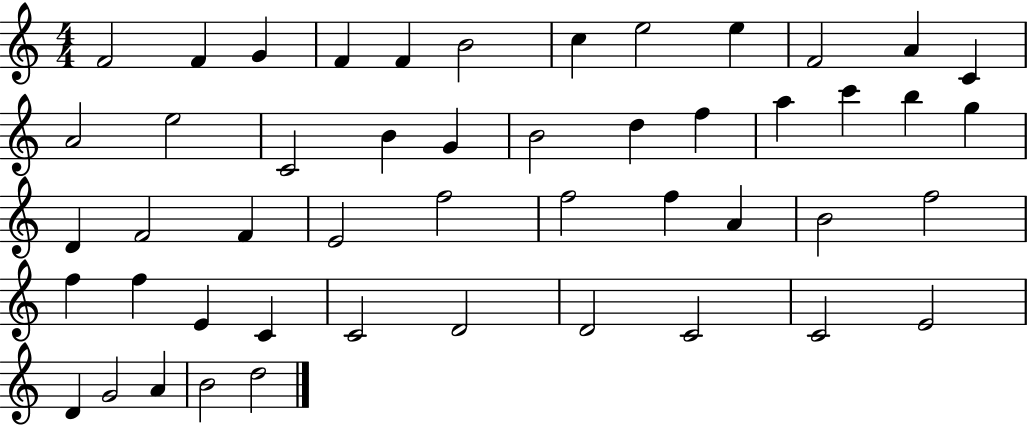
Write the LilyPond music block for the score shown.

{
  \clef treble
  \numericTimeSignature
  \time 4/4
  \key c \major
  f'2 f'4 g'4 | f'4 f'4 b'2 | c''4 e''2 e''4 | f'2 a'4 c'4 | \break a'2 e''2 | c'2 b'4 g'4 | b'2 d''4 f''4 | a''4 c'''4 b''4 g''4 | \break d'4 f'2 f'4 | e'2 f''2 | f''2 f''4 a'4 | b'2 f''2 | \break f''4 f''4 e'4 c'4 | c'2 d'2 | d'2 c'2 | c'2 e'2 | \break d'4 g'2 a'4 | b'2 d''2 | \bar "|."
}